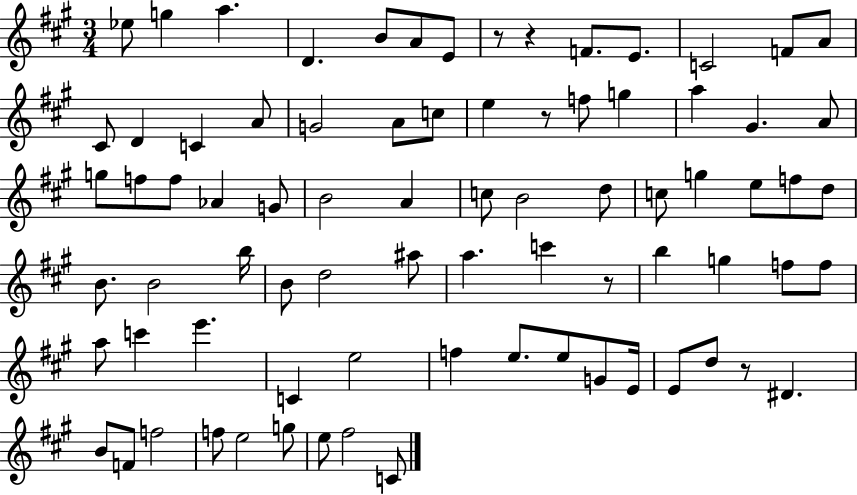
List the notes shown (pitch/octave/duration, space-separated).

Eb5/e G5/q A5/q. D4/q. B4/e A4/e E4/e R/e R/q F4/e. E4/e. C4/h F4/e A4/e C#4/e D4/q C4/q A4/e G4/h A4/e C5/e E5/q R/e F5/e G5/q A5/q G#4/q. A4/e G5/e F5/e F5/e Ab4/q G4/e B4/h A4/q C5/e B4/h D5/e C5/e G5/q E5/e F5/e D5/e B4/e. B4/h B5/s B4/e D5/h A#5/e A5/q. C6/q R/e B5/q G5/q F5/e F5/e A5/e C6/q E6/q. C4/q E5/h F5/q E5/e. E5/e G4/e E4/s E4/e D5/e R/e D#4/q. B4/e F4/e F5/h F5/e E5/h G5/e E5/e F#5/h C4/e